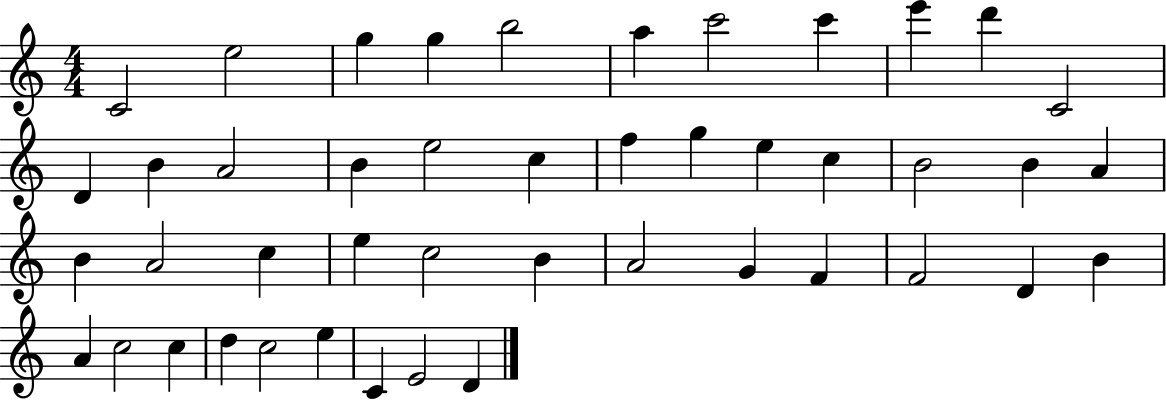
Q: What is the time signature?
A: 4/4